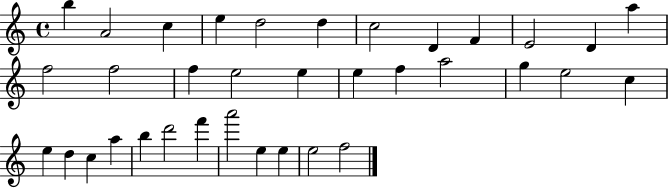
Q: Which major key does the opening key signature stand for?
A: C major